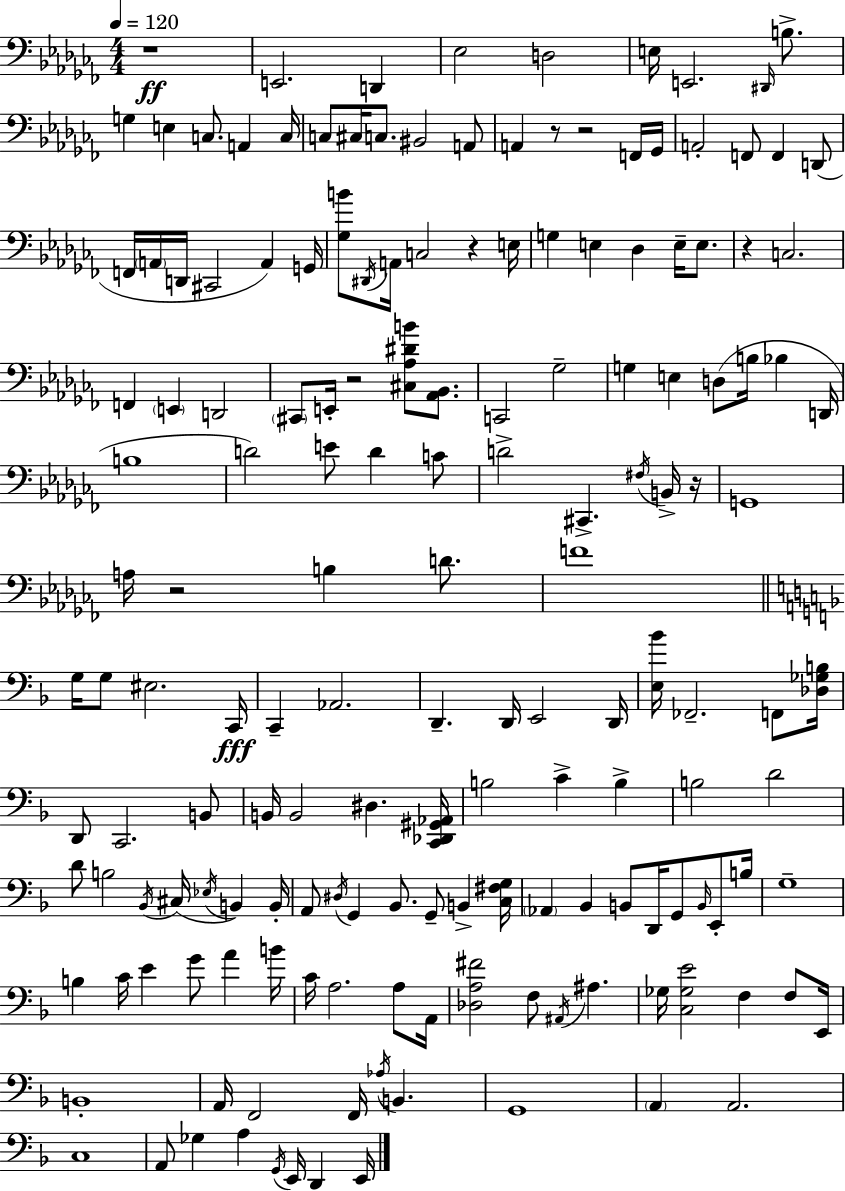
{
  \clef bass
  \numericTimeSignature
  \time 4/4
  \key aes \minor
  \tempo 4 = 120
  r1\ff | e,2. d,4 | ees2 d2 | e16 e,2. \grace { dis,16 } b8.-> | \break g4 e4 c8. a,4 c16 | c8 cis16 c8. bis,2 a,8 | a,4 r8 r2 f,16 ges,16 | a,2-. f,8 f,4 d,8( | \break f,16 \parenthesize a,16 d,16 cis,2 a,4) g,16 | <ges b'>8 \acciaccatura { dis,16 } a,16 c2 r4 e16 | g4 e4 des4 e16-- e8. | r4 c2. | \break f,4 \parenthesize e,4 d,2 | \parenthesize cis,8 e,16-. r2 <cis aes dis' b'>8 <aes, bes,>8. | c,2 ges2-- | g4 e4 d8( b16 bes4 d,16 | \break b1 | d'2) e'8 d'4 c'8 | d'2-> cis,4.-> \acciaccatura { fis16 } b,16-> r16 | g,1 | \break a16 r2 b4 d'8. | f'1 | \bar "||" \break \key f \major g16 g8 eis2. c,16\fff | c,4-- aes,2. | d,4.-- d,16 e,2 d,16 | <e bes'>16 fes,2.-- f,8 <des ges b>16 | \break d,8 c,2. b,8 | b,16 b,2 dis4. <c, des, gis, aes,>16 | b2 c'4-> b4-> | b2 d'2 | \break d'8 b2 \acciaccatura { bes,16 }( cis16 \acciaccatura { ees16 }) b,4 b,16-. | a,8 \acciaccatura { dis16 } g,4 bes,8. g,8-- b,4-> <c fis g>16 | \parenthesize aes,4 bes,4 b,8 d,16 g,8 \grace { b,16 } e,8-. b16 | g1-- | \break b4 c'16 e'4 g'8 a'4 b'16 | c'16 a2. a8 a,16 | <des a fis'>2 f8 \acciaccatura { ais,16 } ais4. | ges16 <c ges e'>2 f4 f8 e,16 | \break b,1-. | a,16 f,2 f,16 \acciaccatura { aes16 } b,4. | g,1 | \parenthesize a,4 a,2. | \break c1 | a,8 ges4 a4 \acciaccatura { g,16 } e,16 d,4 e,16 | \bar "|."
}